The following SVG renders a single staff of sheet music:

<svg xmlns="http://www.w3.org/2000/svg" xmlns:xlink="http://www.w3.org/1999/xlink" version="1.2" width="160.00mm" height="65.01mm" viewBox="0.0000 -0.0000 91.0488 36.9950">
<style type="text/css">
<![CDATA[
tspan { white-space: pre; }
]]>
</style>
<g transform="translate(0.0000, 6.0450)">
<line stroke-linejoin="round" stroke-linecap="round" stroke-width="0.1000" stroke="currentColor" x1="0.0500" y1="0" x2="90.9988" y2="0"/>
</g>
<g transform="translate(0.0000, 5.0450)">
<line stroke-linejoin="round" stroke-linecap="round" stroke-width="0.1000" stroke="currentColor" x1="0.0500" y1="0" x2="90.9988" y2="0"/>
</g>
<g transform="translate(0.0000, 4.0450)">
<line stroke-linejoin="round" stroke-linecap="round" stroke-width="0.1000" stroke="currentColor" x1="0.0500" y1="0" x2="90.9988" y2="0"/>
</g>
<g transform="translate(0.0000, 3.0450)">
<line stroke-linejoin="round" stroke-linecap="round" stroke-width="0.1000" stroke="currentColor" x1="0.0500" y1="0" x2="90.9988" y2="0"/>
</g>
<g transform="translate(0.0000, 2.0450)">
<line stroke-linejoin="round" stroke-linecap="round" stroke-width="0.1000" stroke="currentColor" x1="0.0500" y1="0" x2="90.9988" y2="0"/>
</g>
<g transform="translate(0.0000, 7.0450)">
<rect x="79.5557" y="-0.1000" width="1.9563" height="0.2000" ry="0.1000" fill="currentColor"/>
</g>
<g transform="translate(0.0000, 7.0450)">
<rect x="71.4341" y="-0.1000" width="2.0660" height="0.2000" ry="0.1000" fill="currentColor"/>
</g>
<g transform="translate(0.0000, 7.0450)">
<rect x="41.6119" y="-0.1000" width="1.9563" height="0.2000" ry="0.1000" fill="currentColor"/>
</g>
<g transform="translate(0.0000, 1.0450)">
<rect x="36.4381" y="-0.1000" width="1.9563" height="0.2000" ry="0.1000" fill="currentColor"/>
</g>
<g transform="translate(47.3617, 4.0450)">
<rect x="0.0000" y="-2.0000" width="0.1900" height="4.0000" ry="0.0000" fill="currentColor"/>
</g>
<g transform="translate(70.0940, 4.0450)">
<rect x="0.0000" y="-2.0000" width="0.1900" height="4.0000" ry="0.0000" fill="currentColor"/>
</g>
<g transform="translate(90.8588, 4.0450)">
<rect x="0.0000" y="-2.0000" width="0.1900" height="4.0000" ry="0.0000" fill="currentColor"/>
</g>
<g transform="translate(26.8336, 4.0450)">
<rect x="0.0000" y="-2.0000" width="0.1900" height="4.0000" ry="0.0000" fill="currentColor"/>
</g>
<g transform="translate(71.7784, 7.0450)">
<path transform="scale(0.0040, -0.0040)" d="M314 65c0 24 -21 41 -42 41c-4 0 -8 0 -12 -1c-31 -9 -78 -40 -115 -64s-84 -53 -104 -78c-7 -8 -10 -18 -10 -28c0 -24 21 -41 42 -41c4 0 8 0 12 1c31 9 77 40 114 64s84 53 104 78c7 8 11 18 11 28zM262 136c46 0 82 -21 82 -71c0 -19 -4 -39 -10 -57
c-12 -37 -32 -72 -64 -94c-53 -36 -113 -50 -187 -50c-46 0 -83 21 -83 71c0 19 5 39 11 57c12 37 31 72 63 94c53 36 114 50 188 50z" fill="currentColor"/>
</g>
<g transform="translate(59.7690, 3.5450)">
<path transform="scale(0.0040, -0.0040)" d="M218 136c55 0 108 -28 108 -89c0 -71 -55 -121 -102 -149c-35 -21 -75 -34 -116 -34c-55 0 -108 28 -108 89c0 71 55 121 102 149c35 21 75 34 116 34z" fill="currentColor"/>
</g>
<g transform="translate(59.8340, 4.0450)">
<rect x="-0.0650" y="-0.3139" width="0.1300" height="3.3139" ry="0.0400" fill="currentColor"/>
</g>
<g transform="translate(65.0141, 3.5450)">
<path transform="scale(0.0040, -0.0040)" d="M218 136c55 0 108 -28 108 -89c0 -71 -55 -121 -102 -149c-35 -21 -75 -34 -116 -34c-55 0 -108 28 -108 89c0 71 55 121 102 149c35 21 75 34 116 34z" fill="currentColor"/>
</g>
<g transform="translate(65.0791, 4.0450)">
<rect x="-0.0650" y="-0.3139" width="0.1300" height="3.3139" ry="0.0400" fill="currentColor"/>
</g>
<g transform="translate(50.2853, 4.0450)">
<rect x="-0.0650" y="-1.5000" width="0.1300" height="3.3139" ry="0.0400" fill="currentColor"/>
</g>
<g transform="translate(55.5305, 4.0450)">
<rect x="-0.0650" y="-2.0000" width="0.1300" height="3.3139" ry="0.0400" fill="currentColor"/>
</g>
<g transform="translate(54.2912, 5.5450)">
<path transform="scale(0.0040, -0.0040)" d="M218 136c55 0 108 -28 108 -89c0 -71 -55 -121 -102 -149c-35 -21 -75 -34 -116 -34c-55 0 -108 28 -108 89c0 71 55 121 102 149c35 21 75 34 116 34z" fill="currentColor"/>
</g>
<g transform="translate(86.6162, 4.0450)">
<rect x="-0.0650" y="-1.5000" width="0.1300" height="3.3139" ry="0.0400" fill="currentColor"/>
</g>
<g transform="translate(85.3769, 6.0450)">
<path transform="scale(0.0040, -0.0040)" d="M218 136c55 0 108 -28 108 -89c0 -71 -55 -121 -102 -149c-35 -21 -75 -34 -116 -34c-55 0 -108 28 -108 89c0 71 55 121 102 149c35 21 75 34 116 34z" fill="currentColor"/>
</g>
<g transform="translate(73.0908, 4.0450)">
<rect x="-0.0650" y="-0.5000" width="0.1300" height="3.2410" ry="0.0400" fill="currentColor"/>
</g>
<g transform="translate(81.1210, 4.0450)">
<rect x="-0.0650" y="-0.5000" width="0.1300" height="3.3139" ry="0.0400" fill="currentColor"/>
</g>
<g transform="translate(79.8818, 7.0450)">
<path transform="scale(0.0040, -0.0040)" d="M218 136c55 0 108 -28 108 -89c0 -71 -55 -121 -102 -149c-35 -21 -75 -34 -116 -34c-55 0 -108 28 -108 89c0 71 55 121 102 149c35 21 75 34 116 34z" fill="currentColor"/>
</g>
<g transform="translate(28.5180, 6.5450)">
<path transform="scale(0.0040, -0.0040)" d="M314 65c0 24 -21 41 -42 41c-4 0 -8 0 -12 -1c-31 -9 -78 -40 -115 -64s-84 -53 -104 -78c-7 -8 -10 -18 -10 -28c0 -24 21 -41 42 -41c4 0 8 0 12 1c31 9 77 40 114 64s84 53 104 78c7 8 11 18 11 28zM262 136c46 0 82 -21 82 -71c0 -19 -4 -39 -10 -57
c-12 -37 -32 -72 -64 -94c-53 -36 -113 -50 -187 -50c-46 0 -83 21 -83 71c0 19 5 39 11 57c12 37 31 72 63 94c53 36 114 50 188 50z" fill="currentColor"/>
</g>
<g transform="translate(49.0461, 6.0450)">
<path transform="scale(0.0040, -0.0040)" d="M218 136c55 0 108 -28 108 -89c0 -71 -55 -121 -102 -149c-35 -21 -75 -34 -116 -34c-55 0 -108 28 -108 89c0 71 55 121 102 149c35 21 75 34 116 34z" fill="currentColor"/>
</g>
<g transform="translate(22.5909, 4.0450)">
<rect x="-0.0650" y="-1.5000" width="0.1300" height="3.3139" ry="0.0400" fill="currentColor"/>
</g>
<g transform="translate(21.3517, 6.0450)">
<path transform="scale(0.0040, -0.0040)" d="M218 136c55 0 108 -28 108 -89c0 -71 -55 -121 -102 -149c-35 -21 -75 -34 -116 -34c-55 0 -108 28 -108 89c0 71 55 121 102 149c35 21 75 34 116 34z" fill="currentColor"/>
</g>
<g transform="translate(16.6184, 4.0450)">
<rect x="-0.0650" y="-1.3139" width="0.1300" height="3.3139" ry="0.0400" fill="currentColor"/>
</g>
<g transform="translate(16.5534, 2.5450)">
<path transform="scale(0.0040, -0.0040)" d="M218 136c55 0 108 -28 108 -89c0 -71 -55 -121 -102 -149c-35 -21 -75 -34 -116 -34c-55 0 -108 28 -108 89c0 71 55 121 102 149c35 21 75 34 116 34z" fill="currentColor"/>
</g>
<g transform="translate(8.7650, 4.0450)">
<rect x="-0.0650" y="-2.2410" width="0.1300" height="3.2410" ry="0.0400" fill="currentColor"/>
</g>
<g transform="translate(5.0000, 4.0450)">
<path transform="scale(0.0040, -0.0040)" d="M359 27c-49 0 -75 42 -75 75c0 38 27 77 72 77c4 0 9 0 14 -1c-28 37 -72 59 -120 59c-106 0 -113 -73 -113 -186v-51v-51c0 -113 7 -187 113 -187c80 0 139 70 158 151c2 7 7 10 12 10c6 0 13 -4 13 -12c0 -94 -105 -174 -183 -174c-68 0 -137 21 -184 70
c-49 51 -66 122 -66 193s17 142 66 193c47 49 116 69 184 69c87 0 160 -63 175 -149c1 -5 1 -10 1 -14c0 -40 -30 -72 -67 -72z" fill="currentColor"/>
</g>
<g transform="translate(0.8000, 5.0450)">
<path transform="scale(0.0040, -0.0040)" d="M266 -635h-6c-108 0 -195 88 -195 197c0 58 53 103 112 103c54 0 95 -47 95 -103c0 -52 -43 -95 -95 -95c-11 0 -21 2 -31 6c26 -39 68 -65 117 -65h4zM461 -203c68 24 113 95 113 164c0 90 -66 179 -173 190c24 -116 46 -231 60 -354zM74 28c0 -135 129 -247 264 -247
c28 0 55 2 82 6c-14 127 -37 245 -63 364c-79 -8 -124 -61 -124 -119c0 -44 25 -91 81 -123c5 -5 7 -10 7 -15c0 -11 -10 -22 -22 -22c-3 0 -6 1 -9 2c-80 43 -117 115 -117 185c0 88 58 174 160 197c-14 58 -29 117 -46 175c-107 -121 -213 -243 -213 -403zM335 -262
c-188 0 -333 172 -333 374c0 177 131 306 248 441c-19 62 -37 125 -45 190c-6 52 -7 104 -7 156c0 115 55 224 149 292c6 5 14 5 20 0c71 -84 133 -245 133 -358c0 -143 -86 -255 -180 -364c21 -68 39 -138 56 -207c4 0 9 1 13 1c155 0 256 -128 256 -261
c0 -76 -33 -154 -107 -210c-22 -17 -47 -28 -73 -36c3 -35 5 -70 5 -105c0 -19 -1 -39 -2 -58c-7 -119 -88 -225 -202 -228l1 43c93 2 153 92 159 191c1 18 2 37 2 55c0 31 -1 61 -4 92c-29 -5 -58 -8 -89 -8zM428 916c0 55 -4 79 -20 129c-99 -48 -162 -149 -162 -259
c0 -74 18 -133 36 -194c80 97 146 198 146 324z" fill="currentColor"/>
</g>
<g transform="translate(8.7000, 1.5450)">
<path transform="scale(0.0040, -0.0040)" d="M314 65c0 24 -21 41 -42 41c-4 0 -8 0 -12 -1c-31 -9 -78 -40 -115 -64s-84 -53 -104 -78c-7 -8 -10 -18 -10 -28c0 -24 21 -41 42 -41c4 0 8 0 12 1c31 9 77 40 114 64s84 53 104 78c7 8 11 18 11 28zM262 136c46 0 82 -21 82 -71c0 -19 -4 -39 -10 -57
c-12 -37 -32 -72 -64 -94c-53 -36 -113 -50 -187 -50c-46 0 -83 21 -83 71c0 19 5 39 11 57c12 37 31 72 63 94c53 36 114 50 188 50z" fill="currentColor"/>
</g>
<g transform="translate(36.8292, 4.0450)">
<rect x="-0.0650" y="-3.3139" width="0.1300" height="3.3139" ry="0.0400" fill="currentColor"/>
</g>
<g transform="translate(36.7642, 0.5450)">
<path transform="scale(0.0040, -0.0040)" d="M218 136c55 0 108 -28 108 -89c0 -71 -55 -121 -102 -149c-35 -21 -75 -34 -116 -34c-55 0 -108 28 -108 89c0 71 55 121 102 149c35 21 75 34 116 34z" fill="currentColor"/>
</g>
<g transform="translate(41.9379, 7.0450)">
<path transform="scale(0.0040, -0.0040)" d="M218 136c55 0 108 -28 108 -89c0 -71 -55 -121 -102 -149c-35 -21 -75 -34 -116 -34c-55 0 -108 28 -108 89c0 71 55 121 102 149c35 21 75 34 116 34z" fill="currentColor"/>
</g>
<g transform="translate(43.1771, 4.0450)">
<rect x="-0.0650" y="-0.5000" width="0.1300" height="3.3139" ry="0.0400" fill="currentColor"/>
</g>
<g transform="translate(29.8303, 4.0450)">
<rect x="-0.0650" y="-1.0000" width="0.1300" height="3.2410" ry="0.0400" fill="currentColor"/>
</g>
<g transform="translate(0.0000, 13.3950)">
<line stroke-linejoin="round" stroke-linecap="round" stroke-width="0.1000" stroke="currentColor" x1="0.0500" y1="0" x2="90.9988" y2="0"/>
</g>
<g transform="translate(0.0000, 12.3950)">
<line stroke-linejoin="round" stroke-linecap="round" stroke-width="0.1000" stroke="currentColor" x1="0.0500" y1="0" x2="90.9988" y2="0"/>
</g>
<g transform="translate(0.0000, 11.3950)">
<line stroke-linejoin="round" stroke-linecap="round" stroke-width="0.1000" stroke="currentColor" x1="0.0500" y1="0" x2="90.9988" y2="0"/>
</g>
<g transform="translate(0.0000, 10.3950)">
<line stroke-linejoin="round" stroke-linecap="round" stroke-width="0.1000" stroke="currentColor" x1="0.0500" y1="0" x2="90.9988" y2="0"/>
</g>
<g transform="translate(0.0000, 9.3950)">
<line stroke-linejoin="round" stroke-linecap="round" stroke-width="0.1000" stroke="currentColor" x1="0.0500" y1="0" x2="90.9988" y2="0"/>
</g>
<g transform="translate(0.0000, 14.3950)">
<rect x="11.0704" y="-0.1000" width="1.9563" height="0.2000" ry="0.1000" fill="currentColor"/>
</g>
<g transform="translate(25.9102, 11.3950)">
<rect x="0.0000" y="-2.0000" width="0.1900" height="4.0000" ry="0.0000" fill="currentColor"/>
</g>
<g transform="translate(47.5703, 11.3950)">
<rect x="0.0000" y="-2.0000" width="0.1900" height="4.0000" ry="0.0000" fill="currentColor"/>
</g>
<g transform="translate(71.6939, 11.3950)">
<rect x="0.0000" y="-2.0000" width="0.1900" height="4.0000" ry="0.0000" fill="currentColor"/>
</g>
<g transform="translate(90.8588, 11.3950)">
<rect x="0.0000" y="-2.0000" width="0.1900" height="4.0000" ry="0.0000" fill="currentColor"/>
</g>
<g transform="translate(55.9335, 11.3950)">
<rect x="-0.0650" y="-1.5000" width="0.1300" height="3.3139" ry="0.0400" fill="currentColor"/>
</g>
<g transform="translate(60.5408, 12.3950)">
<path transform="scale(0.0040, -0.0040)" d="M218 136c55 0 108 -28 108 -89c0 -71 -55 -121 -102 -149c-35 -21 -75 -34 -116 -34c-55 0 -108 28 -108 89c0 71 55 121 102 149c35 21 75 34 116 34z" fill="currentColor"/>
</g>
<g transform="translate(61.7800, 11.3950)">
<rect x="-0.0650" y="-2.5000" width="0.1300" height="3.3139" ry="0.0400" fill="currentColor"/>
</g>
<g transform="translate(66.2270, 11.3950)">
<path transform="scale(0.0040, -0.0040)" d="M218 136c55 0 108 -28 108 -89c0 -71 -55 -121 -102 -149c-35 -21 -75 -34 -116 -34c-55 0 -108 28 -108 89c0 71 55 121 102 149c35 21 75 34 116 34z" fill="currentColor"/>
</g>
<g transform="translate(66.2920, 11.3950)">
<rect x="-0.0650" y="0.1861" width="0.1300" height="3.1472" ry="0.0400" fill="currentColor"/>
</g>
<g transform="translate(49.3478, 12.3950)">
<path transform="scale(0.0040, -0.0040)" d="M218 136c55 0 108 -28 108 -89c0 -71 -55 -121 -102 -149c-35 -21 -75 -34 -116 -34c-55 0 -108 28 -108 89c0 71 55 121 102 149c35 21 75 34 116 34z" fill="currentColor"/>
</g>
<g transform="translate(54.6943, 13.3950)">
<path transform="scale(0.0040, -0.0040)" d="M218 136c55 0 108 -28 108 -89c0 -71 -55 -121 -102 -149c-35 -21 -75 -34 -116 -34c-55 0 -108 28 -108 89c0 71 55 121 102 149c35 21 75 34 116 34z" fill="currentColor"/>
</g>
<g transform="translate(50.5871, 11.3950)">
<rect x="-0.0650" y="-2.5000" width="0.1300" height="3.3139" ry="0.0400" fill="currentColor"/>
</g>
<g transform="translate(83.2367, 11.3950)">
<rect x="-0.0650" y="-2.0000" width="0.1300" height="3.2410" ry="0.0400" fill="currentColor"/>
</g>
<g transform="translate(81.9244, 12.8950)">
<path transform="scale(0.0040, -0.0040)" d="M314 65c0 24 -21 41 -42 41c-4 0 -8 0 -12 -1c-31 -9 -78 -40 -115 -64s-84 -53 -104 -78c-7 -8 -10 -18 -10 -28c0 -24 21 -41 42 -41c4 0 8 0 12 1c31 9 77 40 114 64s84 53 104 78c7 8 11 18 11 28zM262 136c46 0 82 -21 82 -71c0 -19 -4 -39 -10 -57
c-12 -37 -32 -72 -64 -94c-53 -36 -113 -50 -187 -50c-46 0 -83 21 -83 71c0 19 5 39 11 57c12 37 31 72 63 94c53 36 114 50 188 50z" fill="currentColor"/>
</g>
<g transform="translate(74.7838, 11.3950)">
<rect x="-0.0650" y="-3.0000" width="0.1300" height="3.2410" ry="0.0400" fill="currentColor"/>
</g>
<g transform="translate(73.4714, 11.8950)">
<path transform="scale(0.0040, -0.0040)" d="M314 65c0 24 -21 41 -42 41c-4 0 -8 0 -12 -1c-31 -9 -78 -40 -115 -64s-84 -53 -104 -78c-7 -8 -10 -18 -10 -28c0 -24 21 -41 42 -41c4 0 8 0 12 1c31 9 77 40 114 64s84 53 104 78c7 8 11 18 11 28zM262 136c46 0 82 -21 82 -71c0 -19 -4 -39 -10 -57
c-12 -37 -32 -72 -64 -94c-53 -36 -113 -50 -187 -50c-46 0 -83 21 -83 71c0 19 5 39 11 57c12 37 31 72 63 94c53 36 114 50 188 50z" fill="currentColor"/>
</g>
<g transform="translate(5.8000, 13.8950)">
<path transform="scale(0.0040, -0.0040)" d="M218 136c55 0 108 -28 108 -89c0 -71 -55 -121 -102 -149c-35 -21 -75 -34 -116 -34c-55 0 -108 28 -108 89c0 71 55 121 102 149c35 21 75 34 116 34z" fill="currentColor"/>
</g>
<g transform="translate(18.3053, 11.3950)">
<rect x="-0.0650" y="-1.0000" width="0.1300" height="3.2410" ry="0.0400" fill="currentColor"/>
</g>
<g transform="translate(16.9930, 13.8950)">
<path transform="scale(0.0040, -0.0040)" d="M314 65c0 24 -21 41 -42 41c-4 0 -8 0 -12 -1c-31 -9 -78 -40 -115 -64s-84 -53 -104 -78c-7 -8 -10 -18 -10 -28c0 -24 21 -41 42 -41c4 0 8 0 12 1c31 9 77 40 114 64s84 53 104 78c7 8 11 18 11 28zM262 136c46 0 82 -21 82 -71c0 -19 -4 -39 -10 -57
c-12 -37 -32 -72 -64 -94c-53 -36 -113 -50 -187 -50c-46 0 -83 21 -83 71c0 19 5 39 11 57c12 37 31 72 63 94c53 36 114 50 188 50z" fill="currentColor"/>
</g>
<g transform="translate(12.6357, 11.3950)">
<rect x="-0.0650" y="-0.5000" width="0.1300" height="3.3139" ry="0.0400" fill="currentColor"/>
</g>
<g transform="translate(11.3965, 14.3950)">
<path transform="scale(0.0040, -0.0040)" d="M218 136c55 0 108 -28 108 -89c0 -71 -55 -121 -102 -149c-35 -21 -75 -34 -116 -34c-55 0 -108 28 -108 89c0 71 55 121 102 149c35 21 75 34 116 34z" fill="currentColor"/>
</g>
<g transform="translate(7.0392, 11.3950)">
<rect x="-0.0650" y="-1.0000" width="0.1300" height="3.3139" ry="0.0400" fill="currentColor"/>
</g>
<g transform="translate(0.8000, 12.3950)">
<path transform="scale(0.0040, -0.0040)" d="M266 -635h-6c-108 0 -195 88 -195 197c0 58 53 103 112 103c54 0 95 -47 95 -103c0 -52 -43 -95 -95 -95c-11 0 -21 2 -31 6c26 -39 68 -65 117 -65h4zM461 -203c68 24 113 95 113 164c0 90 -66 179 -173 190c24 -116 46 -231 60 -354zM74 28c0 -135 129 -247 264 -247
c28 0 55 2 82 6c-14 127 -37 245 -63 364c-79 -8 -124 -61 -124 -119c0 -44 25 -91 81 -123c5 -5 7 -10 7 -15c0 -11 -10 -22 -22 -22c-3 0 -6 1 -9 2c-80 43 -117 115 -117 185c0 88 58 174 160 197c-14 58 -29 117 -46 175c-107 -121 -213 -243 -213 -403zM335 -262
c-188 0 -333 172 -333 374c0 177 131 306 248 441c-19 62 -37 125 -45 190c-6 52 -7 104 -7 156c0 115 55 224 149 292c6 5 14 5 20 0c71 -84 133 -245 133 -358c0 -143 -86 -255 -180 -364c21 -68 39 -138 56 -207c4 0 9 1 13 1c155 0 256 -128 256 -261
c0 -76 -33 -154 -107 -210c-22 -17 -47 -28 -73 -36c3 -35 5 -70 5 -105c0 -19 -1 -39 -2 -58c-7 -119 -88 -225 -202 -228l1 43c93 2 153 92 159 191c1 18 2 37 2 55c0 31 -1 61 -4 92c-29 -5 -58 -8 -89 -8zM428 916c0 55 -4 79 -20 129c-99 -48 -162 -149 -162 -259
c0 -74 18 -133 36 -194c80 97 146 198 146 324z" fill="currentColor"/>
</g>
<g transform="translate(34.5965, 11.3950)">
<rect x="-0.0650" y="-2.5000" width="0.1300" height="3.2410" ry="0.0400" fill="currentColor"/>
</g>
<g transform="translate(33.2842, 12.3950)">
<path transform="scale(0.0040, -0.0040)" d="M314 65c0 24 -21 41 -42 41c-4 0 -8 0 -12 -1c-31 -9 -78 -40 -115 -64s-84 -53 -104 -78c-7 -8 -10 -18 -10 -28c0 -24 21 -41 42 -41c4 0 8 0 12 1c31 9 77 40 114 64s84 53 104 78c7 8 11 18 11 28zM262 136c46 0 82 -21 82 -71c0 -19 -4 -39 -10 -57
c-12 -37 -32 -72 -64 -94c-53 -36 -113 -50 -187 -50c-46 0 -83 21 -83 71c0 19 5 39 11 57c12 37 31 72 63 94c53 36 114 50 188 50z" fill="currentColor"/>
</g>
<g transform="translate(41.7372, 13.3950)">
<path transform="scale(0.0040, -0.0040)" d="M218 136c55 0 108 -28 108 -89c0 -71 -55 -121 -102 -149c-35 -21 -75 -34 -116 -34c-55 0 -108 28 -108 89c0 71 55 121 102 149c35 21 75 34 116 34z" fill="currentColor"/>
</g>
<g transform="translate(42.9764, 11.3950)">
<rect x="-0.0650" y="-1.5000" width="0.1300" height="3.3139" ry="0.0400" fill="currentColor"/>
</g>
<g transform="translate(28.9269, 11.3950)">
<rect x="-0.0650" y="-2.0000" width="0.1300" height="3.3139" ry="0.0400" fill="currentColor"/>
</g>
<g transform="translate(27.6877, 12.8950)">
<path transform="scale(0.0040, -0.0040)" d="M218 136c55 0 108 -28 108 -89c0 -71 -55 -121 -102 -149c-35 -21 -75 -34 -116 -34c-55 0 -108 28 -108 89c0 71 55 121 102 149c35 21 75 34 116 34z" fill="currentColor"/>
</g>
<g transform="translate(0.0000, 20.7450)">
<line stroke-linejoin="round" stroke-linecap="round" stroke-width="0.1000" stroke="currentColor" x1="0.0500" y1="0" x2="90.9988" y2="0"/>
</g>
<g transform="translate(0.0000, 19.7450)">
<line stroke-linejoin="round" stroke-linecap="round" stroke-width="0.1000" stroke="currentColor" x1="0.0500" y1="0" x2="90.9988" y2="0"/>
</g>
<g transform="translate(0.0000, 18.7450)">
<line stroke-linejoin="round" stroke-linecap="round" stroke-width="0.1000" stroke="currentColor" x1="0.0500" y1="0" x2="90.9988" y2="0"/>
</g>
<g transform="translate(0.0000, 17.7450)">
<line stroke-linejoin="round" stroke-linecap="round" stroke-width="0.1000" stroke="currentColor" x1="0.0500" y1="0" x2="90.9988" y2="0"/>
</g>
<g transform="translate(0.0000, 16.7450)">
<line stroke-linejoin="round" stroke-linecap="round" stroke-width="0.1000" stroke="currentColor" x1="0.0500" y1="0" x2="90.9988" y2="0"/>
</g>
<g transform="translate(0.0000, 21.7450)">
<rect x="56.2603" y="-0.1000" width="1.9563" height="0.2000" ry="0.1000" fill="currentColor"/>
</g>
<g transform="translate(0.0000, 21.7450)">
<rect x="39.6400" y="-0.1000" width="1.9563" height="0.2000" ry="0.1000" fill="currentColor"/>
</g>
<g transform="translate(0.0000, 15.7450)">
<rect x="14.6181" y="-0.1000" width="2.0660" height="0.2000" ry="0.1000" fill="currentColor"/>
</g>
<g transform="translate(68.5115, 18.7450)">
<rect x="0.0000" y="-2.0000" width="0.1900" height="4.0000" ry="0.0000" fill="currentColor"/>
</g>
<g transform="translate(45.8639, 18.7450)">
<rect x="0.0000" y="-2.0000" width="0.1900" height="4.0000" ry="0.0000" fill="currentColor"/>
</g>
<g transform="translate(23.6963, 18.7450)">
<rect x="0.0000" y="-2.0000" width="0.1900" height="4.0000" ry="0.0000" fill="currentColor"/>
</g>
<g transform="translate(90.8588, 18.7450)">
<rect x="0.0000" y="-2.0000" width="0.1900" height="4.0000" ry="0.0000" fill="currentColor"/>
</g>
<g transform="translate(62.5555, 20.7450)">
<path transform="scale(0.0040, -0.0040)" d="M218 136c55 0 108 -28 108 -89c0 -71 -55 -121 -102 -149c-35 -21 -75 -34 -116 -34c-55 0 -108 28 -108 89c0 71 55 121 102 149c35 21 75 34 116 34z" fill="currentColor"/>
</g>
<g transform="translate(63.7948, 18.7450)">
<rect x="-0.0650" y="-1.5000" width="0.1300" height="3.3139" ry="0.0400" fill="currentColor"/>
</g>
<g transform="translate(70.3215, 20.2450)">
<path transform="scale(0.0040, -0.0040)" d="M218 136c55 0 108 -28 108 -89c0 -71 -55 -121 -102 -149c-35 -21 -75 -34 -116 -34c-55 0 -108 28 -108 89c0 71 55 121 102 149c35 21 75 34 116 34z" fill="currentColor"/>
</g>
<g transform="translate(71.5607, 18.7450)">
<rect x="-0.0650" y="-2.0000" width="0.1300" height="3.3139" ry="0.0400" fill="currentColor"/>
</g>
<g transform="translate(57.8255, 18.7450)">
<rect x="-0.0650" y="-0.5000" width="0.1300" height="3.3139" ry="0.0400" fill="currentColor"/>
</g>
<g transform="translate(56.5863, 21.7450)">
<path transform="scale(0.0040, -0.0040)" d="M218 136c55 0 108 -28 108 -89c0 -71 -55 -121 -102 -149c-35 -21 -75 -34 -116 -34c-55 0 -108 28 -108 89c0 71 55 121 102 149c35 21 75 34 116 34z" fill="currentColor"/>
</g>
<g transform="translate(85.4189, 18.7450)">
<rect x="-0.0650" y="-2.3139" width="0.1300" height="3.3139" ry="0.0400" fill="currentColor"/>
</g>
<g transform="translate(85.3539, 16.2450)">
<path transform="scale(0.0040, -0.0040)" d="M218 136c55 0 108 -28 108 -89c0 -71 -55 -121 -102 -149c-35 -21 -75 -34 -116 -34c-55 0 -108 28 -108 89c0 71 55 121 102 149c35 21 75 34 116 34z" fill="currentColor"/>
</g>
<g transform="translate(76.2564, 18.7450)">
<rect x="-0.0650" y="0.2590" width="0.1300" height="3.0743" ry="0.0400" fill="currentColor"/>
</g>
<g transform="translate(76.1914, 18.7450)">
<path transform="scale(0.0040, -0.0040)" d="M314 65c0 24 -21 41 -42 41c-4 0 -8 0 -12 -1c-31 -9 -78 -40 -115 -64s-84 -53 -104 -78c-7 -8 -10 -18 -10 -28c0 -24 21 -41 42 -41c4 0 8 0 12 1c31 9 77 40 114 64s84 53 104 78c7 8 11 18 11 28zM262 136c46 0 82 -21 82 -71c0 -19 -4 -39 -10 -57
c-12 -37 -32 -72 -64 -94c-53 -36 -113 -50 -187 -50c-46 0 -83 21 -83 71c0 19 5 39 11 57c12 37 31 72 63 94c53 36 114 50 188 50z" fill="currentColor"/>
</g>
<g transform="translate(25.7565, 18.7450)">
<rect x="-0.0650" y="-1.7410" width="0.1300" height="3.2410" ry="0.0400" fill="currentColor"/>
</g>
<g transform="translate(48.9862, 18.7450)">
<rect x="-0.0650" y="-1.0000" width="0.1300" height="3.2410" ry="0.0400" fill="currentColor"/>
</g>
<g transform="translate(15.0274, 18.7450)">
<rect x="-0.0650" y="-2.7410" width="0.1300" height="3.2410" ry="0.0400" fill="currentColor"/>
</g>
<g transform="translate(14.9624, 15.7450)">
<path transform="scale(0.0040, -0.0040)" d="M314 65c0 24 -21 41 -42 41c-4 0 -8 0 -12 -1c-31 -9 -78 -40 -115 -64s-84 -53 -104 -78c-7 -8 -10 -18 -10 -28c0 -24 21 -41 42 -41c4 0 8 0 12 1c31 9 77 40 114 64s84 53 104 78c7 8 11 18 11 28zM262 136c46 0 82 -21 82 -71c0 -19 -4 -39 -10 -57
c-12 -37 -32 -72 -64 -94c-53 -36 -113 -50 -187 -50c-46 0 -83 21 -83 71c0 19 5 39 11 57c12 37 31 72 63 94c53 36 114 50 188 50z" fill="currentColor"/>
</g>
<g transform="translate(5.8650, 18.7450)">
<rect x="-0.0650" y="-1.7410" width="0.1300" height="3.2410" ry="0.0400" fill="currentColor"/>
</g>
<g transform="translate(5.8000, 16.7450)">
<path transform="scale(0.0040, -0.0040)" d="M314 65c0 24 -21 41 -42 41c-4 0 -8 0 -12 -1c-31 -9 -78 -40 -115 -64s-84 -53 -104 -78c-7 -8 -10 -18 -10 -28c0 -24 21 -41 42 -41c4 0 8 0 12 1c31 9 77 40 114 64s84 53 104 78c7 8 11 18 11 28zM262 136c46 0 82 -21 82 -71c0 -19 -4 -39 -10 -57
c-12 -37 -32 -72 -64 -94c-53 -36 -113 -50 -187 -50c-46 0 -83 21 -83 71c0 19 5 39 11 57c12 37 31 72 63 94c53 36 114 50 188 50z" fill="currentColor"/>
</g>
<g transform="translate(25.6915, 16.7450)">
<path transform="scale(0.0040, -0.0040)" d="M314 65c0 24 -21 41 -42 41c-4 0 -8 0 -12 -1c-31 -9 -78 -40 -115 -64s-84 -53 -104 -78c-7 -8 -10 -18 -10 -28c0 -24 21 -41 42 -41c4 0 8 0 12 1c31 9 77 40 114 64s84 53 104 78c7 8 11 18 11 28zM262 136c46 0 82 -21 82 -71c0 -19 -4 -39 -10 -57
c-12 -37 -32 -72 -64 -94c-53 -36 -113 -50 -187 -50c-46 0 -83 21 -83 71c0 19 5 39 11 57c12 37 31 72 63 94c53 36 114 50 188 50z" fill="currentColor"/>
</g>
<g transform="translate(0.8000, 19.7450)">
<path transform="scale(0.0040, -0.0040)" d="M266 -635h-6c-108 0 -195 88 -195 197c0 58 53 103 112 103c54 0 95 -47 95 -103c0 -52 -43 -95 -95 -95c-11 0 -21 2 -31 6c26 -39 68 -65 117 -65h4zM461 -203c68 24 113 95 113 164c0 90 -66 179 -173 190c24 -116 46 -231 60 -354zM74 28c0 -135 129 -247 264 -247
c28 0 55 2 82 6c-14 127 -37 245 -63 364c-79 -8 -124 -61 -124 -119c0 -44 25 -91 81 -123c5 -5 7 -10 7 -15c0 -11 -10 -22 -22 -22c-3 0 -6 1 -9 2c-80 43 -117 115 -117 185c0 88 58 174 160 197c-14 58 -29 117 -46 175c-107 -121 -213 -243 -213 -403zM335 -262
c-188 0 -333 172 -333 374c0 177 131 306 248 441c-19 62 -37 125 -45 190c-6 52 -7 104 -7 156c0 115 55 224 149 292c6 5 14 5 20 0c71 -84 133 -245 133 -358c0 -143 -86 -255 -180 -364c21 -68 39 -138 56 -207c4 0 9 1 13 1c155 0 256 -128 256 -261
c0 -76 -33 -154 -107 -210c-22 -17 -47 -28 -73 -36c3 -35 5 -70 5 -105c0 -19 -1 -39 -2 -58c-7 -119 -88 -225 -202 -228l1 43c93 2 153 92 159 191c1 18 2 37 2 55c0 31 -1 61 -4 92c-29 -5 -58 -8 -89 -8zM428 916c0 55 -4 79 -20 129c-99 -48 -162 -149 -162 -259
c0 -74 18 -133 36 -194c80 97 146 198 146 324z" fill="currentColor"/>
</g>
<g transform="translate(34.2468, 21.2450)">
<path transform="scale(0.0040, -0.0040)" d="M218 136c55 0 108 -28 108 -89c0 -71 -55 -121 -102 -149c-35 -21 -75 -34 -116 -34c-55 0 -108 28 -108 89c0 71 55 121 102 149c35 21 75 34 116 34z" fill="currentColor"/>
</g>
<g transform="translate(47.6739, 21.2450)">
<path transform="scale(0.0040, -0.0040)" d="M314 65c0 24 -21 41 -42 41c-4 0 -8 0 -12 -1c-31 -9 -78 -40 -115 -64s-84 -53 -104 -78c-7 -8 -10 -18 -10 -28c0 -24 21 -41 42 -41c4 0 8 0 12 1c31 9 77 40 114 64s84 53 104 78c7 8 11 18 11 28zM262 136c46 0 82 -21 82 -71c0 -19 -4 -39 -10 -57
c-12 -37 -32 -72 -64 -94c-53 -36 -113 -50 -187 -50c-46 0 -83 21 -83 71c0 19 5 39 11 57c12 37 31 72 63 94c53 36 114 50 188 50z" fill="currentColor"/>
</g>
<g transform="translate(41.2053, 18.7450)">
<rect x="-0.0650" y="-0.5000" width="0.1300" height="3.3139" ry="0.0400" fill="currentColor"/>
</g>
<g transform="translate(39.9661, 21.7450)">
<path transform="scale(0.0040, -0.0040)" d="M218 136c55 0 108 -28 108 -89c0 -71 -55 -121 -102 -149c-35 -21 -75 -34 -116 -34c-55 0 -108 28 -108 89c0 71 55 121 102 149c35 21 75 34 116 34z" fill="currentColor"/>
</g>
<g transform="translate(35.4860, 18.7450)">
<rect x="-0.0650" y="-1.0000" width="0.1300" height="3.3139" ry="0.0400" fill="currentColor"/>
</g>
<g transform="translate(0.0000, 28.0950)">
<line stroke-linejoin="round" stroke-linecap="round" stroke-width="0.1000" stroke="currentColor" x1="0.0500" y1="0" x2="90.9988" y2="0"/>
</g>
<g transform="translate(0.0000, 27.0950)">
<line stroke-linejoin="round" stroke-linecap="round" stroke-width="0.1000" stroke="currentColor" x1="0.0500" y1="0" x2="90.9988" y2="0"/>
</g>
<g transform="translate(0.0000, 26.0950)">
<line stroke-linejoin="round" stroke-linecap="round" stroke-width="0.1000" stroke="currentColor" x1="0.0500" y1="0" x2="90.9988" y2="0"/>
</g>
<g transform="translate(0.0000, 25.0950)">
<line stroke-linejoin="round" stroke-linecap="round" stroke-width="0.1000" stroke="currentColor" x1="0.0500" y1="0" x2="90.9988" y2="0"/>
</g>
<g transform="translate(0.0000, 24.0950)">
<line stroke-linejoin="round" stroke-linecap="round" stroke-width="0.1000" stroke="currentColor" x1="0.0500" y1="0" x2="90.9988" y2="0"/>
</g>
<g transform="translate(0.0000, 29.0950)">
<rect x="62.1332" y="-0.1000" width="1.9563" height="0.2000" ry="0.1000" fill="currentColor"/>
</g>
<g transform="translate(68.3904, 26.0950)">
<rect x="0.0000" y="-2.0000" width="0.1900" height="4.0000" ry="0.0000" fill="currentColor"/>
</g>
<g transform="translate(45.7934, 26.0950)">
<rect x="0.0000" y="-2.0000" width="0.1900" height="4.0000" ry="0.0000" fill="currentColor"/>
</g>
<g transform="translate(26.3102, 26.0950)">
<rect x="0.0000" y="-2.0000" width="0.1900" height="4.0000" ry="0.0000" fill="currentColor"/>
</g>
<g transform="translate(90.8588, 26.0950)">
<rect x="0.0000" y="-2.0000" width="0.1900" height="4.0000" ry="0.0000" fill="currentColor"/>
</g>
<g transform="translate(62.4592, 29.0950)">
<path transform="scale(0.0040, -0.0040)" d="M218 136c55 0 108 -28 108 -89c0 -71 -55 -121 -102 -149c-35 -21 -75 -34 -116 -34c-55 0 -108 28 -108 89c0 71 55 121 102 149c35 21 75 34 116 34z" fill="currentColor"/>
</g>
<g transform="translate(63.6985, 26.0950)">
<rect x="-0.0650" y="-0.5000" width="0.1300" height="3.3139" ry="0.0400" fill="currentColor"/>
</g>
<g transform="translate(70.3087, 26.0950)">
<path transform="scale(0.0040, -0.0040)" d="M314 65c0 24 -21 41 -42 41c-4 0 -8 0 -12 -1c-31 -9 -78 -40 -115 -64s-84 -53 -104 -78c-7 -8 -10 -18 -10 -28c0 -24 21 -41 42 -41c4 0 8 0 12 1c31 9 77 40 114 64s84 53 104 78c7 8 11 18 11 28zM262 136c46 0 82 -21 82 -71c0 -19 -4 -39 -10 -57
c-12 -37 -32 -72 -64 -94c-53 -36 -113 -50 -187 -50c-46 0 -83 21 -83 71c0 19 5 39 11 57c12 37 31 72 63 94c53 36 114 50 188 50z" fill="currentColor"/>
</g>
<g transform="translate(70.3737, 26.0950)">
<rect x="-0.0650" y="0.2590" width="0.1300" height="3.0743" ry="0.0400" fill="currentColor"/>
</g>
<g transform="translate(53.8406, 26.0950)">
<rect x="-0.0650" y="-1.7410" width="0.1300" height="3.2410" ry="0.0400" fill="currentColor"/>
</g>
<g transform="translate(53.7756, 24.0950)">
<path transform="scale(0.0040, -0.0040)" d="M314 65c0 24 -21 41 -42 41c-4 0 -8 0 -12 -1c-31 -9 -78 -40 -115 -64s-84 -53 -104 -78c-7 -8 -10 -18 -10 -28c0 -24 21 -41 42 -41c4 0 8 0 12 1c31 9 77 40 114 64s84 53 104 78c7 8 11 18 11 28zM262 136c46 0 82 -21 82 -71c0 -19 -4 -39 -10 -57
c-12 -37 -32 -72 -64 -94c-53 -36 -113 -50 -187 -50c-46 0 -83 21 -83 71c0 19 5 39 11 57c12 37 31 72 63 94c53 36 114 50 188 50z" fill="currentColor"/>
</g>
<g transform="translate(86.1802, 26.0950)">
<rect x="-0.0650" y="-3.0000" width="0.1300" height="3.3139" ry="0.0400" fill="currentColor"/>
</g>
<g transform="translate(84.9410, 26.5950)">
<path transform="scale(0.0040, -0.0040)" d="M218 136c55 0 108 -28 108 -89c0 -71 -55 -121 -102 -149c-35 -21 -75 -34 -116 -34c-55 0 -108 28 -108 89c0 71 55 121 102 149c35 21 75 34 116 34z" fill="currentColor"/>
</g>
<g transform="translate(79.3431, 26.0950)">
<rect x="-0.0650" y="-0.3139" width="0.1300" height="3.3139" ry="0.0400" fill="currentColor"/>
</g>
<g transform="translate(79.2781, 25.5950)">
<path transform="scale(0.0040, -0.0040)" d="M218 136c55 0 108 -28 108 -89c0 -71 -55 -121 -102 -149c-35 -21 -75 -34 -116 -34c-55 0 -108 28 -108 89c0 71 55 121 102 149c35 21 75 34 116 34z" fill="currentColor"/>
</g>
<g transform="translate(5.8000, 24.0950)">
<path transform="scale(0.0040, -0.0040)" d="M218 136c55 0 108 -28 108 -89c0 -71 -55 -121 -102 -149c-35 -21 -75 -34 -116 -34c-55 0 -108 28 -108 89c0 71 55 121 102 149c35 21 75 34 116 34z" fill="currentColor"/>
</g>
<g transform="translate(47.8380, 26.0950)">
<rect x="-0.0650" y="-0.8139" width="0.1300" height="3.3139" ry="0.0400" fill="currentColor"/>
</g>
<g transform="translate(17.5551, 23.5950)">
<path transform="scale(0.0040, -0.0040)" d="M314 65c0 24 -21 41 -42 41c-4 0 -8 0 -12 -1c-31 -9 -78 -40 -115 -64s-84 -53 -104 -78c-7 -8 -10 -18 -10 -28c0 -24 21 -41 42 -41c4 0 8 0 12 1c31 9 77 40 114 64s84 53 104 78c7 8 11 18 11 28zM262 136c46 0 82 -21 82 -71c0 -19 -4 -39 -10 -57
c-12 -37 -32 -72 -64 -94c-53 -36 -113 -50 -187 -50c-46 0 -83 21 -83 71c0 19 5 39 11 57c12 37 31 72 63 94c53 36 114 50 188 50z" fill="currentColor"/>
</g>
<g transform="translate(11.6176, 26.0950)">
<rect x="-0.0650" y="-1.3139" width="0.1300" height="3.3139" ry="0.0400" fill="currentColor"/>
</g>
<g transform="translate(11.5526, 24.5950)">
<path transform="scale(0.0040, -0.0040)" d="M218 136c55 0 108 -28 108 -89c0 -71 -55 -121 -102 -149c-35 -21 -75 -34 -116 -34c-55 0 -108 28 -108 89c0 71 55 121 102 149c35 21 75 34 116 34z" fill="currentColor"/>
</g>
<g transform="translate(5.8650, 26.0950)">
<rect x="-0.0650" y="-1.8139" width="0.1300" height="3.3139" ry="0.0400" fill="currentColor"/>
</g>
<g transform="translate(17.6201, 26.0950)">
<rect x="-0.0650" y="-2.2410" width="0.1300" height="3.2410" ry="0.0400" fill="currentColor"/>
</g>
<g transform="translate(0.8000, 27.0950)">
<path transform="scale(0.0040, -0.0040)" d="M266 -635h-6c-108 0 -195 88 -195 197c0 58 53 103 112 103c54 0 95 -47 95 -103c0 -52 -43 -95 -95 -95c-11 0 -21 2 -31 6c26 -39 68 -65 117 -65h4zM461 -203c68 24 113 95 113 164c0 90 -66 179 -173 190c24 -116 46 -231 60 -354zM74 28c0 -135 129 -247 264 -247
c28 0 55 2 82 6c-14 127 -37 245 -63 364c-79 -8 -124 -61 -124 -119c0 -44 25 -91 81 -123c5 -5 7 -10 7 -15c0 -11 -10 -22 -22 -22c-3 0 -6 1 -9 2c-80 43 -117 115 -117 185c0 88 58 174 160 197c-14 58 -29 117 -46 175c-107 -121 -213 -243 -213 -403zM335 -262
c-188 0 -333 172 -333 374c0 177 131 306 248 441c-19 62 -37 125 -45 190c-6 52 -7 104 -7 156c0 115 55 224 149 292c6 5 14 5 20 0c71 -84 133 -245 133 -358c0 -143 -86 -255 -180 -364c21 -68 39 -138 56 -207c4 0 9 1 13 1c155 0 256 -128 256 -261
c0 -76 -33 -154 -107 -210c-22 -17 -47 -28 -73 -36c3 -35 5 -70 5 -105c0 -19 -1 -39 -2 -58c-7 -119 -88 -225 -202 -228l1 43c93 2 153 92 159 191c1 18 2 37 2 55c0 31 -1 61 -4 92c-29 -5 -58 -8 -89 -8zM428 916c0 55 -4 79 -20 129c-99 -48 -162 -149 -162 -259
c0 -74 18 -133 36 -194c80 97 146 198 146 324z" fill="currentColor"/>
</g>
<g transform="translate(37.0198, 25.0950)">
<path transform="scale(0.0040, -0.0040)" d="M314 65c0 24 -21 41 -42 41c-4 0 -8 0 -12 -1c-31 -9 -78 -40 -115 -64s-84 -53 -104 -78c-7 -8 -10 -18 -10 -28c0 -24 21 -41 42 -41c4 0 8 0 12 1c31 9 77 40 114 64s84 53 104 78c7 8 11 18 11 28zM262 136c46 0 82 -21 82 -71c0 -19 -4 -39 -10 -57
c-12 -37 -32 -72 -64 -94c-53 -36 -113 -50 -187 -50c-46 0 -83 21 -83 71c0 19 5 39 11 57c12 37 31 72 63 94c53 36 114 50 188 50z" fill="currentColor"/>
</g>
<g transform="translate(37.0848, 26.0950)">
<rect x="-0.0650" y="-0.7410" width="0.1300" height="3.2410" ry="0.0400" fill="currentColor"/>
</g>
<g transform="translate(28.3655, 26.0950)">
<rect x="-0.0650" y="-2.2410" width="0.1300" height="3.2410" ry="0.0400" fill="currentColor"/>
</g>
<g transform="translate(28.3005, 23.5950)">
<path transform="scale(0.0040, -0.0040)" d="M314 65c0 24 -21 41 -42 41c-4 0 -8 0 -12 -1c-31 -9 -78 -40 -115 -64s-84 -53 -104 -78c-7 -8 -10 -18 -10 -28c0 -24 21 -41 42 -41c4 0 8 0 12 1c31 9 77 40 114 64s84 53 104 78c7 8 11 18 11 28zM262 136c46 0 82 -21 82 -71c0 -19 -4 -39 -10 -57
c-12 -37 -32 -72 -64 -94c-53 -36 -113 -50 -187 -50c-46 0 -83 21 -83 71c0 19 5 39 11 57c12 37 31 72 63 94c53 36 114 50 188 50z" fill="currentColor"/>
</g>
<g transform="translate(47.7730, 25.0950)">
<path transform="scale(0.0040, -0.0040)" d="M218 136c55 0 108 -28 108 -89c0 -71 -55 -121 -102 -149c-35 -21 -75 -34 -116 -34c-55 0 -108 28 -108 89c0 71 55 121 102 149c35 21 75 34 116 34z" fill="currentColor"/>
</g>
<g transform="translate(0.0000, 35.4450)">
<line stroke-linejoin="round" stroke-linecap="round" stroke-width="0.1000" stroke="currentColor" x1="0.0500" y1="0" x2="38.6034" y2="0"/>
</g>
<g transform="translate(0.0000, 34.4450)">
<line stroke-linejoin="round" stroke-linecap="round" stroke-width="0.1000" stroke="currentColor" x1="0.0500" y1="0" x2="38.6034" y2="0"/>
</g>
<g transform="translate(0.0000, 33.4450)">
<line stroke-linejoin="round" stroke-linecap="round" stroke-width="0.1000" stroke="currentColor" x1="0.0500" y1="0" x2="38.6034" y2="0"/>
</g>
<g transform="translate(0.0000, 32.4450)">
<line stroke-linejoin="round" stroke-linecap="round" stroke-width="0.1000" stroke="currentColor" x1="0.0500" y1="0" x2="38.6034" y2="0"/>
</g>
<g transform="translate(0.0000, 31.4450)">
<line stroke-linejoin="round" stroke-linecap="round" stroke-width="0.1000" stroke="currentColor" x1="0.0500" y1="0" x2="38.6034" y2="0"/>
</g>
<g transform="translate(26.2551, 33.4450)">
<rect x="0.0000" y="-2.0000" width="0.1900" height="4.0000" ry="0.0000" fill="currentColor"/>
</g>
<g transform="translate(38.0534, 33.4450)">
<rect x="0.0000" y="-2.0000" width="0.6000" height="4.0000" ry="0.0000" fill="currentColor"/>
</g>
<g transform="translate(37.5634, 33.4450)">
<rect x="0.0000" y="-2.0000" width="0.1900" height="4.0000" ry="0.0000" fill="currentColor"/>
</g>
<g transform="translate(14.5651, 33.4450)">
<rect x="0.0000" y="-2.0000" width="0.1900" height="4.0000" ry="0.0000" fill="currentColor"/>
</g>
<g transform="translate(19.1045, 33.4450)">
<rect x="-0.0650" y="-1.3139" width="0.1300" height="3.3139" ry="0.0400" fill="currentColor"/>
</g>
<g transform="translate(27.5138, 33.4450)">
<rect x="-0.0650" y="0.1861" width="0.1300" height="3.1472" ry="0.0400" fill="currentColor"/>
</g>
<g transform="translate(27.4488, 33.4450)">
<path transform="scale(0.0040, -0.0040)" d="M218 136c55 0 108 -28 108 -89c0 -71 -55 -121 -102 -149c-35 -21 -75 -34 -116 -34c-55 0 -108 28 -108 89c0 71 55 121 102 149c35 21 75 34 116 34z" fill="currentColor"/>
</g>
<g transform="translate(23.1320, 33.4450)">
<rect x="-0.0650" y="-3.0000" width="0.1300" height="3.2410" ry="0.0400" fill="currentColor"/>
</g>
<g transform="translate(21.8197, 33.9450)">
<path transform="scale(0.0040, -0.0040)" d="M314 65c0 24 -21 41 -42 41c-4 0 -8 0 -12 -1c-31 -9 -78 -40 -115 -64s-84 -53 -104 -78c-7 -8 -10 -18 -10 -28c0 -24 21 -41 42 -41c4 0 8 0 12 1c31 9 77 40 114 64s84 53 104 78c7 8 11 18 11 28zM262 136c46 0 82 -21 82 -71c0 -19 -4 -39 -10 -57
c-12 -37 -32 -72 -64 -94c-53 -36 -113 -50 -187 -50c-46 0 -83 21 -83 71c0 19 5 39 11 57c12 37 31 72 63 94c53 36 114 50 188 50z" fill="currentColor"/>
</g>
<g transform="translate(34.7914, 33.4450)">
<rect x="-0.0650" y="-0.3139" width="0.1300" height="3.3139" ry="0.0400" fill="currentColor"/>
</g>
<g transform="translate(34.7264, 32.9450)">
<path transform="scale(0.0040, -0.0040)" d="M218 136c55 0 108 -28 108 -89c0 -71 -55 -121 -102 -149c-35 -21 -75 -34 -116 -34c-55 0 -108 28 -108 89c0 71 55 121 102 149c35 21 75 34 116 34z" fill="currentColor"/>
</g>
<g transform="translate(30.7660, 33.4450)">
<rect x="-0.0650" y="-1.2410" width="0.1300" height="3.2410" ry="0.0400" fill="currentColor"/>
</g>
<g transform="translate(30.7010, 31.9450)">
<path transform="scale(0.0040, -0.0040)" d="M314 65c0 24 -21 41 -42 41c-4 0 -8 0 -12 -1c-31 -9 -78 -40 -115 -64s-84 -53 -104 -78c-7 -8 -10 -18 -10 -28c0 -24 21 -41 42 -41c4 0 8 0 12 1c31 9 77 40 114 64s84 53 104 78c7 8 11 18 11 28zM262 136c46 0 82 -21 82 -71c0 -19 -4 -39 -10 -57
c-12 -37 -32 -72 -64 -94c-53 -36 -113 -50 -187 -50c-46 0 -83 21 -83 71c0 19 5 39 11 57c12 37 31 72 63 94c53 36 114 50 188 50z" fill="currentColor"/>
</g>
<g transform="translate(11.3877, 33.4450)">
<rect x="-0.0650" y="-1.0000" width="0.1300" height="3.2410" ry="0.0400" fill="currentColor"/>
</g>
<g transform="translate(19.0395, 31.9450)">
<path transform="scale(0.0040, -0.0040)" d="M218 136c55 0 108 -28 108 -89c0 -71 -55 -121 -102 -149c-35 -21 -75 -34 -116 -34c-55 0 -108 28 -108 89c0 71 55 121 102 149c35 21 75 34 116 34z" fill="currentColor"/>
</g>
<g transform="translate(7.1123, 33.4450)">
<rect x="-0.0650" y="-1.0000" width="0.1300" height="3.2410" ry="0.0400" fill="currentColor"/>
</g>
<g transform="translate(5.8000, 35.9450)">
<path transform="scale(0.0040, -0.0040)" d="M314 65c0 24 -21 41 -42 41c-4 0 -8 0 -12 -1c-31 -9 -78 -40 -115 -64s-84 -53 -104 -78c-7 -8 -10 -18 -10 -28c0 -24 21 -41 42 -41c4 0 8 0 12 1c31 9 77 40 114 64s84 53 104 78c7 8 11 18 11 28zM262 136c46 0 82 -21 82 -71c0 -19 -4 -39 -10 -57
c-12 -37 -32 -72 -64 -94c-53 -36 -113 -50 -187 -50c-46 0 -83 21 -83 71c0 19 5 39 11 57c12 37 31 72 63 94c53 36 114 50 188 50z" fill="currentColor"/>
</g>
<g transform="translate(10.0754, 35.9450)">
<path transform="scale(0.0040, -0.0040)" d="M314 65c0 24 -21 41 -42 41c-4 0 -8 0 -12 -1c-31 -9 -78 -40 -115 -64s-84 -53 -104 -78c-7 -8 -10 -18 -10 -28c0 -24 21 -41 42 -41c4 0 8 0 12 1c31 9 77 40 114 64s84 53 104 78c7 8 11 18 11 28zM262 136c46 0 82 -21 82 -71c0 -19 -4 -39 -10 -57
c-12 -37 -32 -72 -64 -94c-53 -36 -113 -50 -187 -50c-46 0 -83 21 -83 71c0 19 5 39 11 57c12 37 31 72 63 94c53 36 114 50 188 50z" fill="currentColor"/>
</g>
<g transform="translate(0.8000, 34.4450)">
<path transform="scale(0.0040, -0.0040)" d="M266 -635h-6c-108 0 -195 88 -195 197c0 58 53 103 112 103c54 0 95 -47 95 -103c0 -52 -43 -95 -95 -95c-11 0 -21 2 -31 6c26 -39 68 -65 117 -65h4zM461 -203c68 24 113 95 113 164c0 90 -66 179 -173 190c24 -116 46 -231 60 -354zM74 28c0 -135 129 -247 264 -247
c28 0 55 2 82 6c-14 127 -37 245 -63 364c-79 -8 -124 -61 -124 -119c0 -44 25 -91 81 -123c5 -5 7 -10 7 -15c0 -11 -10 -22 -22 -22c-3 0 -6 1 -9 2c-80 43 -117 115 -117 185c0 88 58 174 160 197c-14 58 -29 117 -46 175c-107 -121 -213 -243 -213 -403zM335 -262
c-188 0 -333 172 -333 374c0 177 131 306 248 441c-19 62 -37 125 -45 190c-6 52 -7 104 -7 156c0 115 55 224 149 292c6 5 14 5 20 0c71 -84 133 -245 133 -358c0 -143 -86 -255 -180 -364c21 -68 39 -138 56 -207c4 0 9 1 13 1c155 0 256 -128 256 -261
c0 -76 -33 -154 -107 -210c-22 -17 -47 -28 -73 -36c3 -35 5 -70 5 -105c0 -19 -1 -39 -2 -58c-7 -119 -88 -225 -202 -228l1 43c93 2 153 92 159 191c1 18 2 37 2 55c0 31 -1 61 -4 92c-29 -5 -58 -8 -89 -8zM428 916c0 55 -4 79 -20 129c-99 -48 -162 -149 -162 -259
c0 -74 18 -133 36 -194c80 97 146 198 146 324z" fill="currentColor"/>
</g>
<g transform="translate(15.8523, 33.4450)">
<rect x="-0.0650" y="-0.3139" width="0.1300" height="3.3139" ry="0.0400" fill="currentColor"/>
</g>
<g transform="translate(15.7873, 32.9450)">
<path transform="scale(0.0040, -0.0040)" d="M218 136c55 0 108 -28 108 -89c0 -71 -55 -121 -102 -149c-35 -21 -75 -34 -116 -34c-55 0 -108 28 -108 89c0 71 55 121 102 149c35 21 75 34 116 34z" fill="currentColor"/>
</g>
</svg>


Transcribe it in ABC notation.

X:1
T:
M:C
L:1/8
K:C
g4 e2 E2 | D4 b2 C2 | E2 F2 c2 c2 | C4 C2 E2 |
D2 C2 D4 | F2 G4 E2 | G2 E2 G2 B2 | A4 F4 |
f4 a4 | f4 D2 C2 | D4 C2 E2 | F2 B4 g2 |
f2 e2 g4 | g4 d4 | d2 f4 C2 | B4 c2 A2 |
D4 D4 | c2 e2 A4 | B2 e4 c2 |]